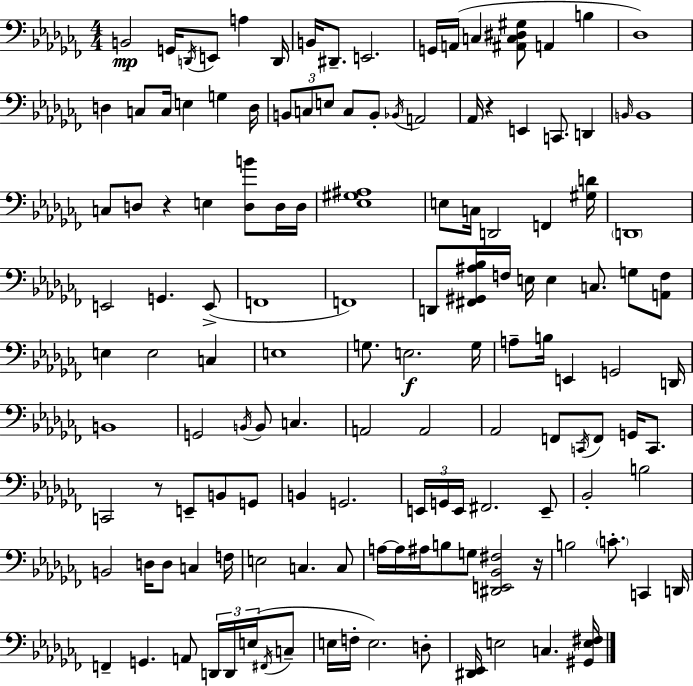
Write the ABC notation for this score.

X:1
T:
M:4/4
L:1/8
K:Abm clef=bass
!mp!=B,,4 =G,,/2 {/=D,,/2} =E,, =A,2 =D,,/2 | =B,,/2 !tenuto!^D,,3/2 =E,,6 | =G,,/2 (=A,,/2 =C,2 [^A,,=C,^D,^G,] =A,,2 =B,2 | D,8) |
=D,2 =C, =C,/2 =E,2 =G,2 =D,/2 | (3=B,, =C, =E, =C, .=B,, {/_B,,/2} =A,,4 | A,,/2 z2 =E,,2 =C,,3/2 =D,,2 | {=B,,/2} =B,,8 |
=C, =D, z2 =E,2 [=D,=B] =D,/2 =D,/2 | [E,^G,^A,]8 | =E, =C,/2 =D,,4 =F,,2 [^G,=D]/2 | =D,,8 |
=E,,4 =G,,3 (!accent!=E,, | =F,,8 | =F,,8) | =D,, [^F,,^G,,^A,B,]/2 =F,/2 =E,/2 =E,2 =C,3/2 =G, [=A,,=F,] |
=E,2 =E,4 =C,2 | =E,8 | =G,3/2 !f!=E,6 =G,/2 | !tenuto!=A, =B,/2 =E,,2 =G,,4 =D,,/2 |
=B,,8 | =G,,4 {/=B,,/2} =B,, =C,3 | =A,,4 =A,,4 | A,,4 =F,, {/=C,,/2} =F,, =G,,/2 =C,,3/2 |
=C,,4 z !tenuto!=E,, =B,, =G,, | =B,,2 =G,,6 | (3=E,,/2 =G,,/2 =E,,/2 ^F,,6 !tenuto!=E,, | .B,,4 =B,4 |
=B,,4 =D,/2 =D, =C,2 =F,/2 | =E,4 =C,3 =C, | =A,/2- =A,/2 ^A,/2 =B, =G, [^D,,=E,,_B,,^F,]4 z/2 | =B,4 .=C3/2 =C,,2 =D,,/2 |
!tenuto!=F,,2 =G,,3 =A,, (3=D,,/2 =D,,/2 (=E,/2 {/^F,,/2} !tenuto!=C, | =E,/2 .=F,/2 =E,6) .=D, | [^D,,E,,]/2 =E,4 =C,3 [^G,,=E,^F,]/2 |]